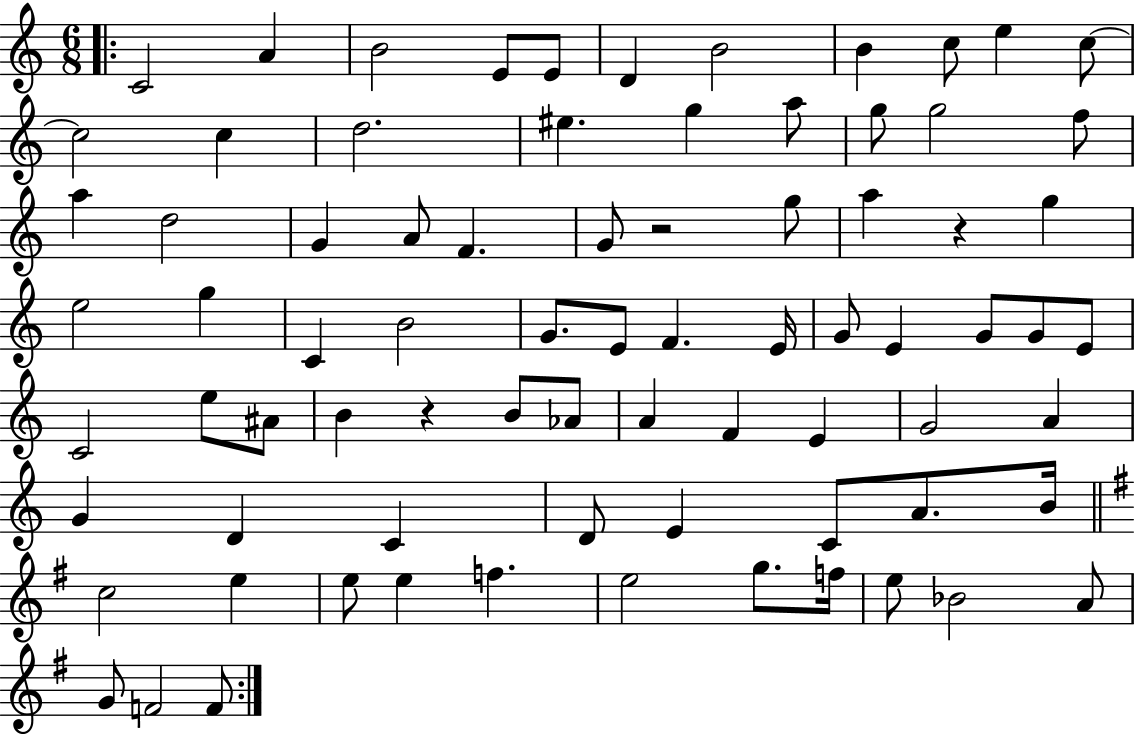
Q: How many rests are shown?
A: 3